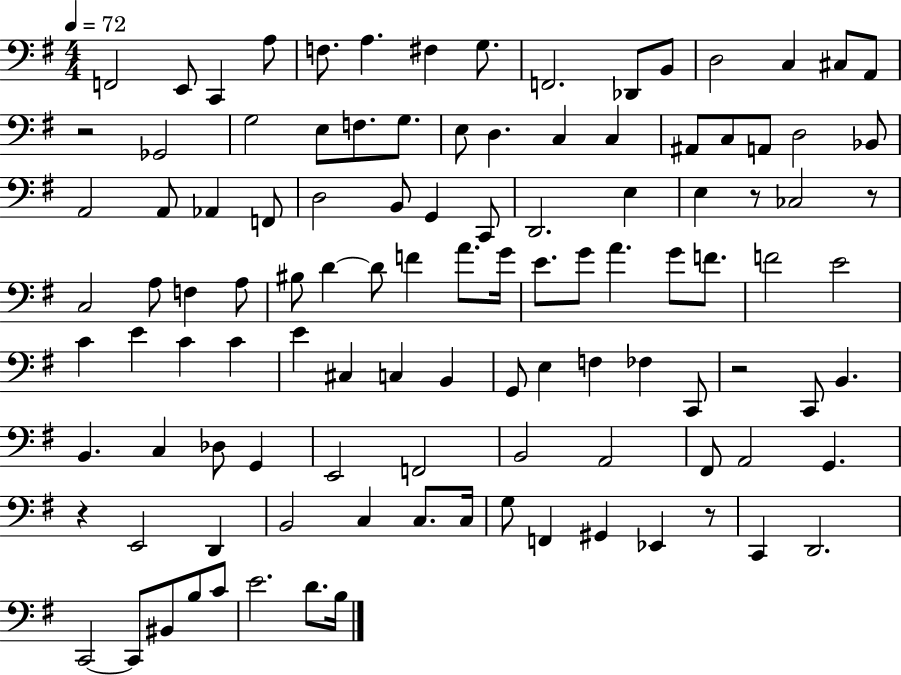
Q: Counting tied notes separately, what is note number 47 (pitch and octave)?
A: D4